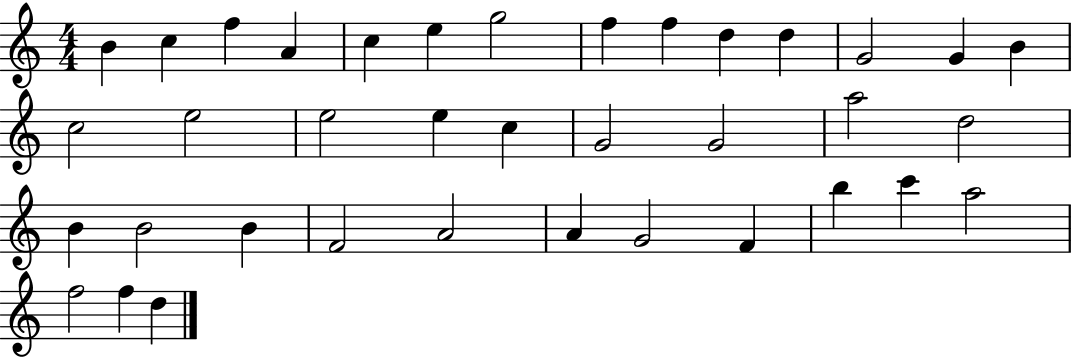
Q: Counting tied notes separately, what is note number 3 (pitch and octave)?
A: F5